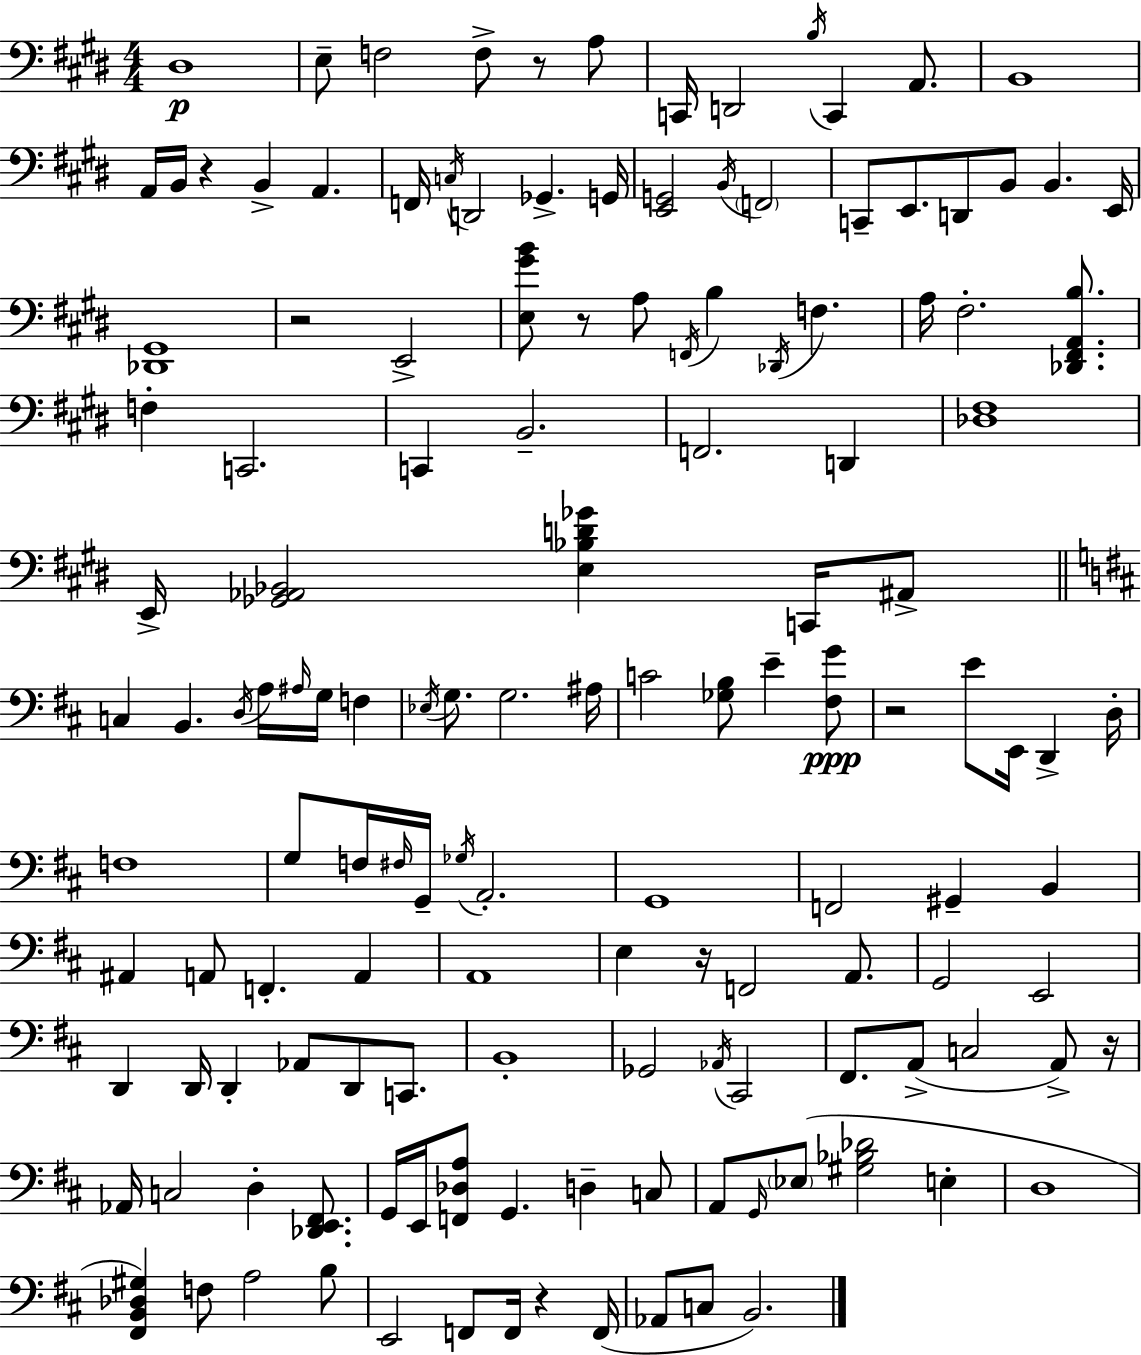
X:1
T:
M:4/4
L:1/8
K:E clef=bass
!p!D,8 | !tenuto!E, =F,4 !accent!=F, z A, | =C,,/2 =D,,4 {/B,/2} =C,,2 A,,3/2 | B,,8 |
A,,/2 B,,/2 z2 !accent!B,,2 A,,3 | =F,,/2 {/=C,/2} =D,,4 !accent!_G,,3 =G,,/2 | [E,,=G,,]4 {/B,,/2} =F,,4 | !tenuto!=C,, E,,3/2 =D,, B,, B,,3 E,,/2 |
[_D,,G,,]8 | z4 !accent!E,,4 | [E,GB] z A, {/=F,,/2} B,2 {/_D,,/2} =F,3 | A,/2 .F,6 [_D,,F,,A,,B,]3/2 |
.=F,2 =C,,6 | =C,,2 !tenuto!B,,6 | =F,,6 =D,,2 | [_D,F,]8 |
!accent!E,,/2 [_G,,_A,,_B,,]4 [E,_B,=D_G]2 =C,,/2 !accent!^A,, ||
K:D clef=bass
=C,2 B,,3 {/D,/2} A,/2 {^A,/2} G,/2 =F,2 | {/_E,/2} G,3/2 G,6 ^A,/2 | =C4 [_G,B,] !tenuto!E2 !ppp![F,=G] | z4 E E,,/2 !accent!D,,2 .D,/2 |
=F,8 | G, =F,/2 {^F,/2} !tenuto!G,,/2 {/_G,/2} .A,,6 | G,,8 | =F,,4 !tenuto!^G,,2 B,,2 |
^A,,2 =A,, .=F,,3 =A,,2 | A,,8 | E,2 z/2 =F,,4 A,,3/2 | G,,4 E,,4 |
D,,2 D,,/2 .D,,2 _A,, D,, =C,,3/2 | .B,,8 | _G,,4 {/_A,,/2} C,,4 | F,,3/2 (!accent!A,, =C,4 !accent!A,,) z/2 |
_A,,/2 =C,4 .D,2 [_D,,E,,F,,]3/2 | G,,/2 E,,/2 [=F,,_D,A,] G,,3 !tenuto!=D,2 =C, | A,, {G,,/2} (_E, [^G,_B,_D]4 .=E,2 | D,8 |
[F,,B,,_D,^G,]2) =F, A,4 B, | E,,4 =F,, =F,,/2 z2 (=F,,/2 | _A,, =C, B,,6) |]